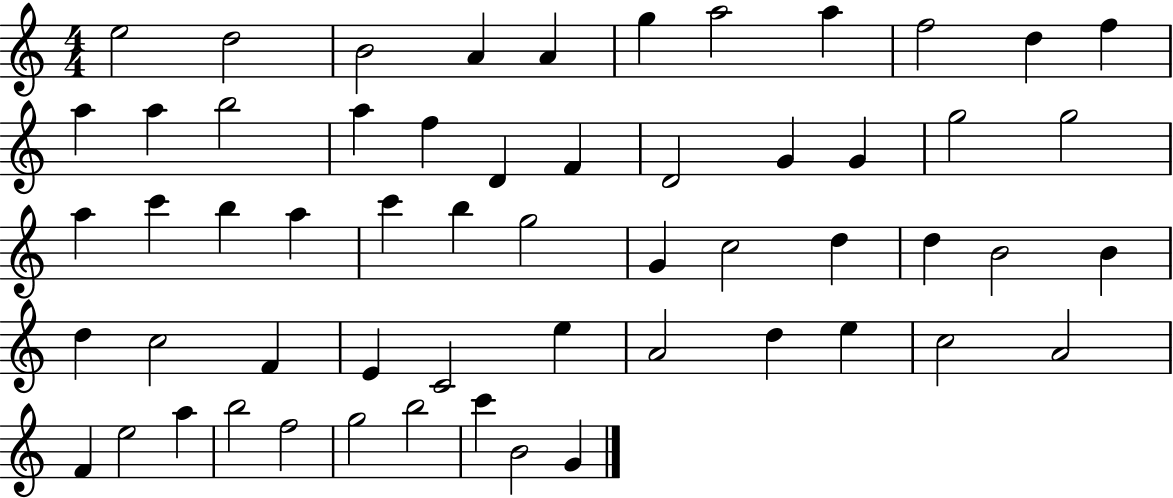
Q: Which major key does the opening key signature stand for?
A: C major